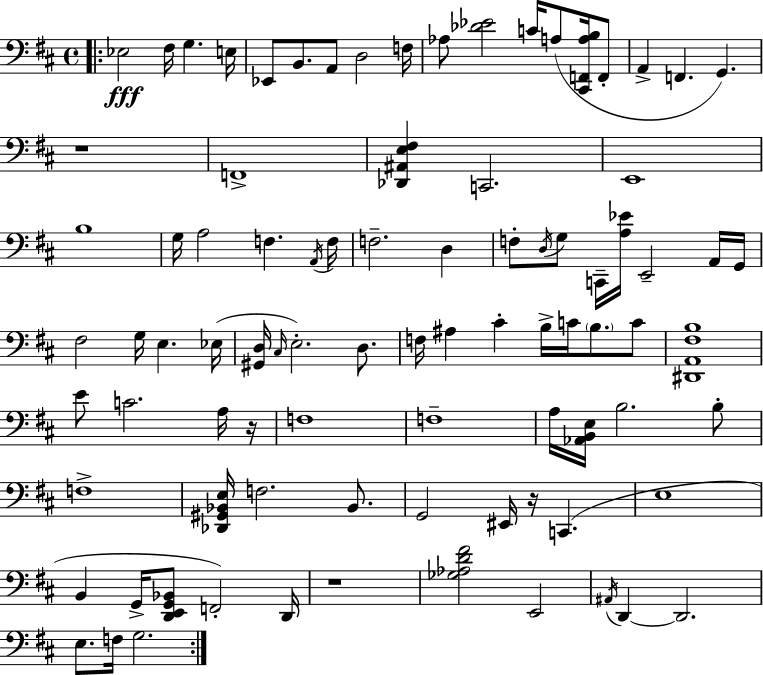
{
  \clef bass
  \time 4/4
  \defaultTimeSignature
  \key d \major
  \repeat volta 2 { \bar ".|:" ees2\fff fis16 g4. e16 | ees,8 b,8. a,8 d2 f16 | aes8 <des' ees'>2 c'16 a8( <cis, f, a b>16 f,8-. | a,4-> f,4. g,4.) | \break r1 | f,1-> | <des, ais, e fis>4 c,2. | e,1 | \break b1 | g16 a2 f4. \acciaccatura { a,16 } f16 | f2.-- d4 | f8-. \acciaccatura { d16 } g8 c,16-- <a ees'>16 e,2-- a,16 g,16 | \break fis2 g16 e4. ees16( | <gis, d>16 \grace { cis16 }) e2.-. d8. | f16 ais4 cis'4-. b16-> c'16 \parenthesize b8. c'8 | <dis, a, fis b>1 | \break e'8 c'2. a16 r16 | f1 | f1-- | a16 <aes, b, e>16 b2. b8-. | \break f1-> | <des, gis, bes, e>16 f2. bes,8. | g,2 eis,16 r16 c,4.( | e1 | \break b,4 g,16-> <d, e, g, bes,>8 f,2-.) d,16 | r1 | <ges aes d' fis'>2 e,2 | \acciaccatura { ais,16 } d,4~ d,2. | \break e8. f16 g2. | }
}